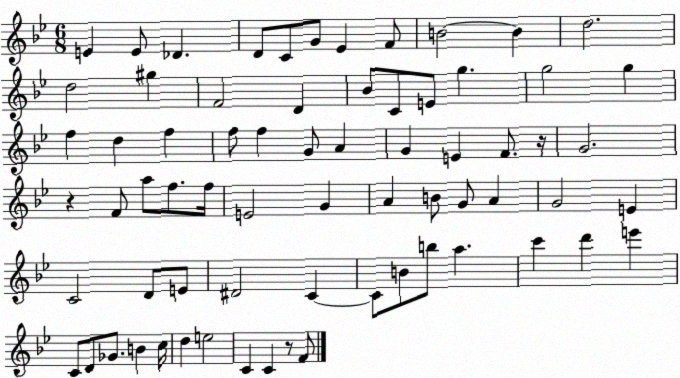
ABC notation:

X:1
T:
M:6/8
L:1/8
K:Bb
=E2 =E _D3 | D C G E2 F | =B4- =B2 | d6 |
d4 ^g2 | F4 D2 | B C =E g3 | g4 g2 |
f2 d2 f2 | f f2 G A2 | G2 =E2 F3/2 z/2 | G6 |
z2 F a f3/2 f/2 | =E4 G2 | A2 =B G A2 | G4 =E2 |
C4 D =E | ^D4 C2- | C =B =b a3 | c'2 d'2 =e'2 |
C D _G3/2 =B2 c/2 | d2 =e4 | C2 C2 z F |]